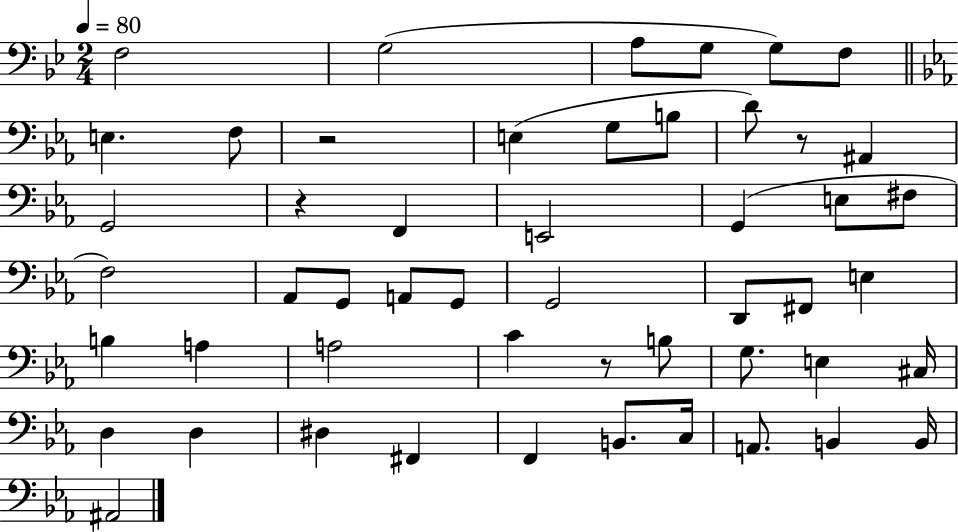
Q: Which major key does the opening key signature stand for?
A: Bb major